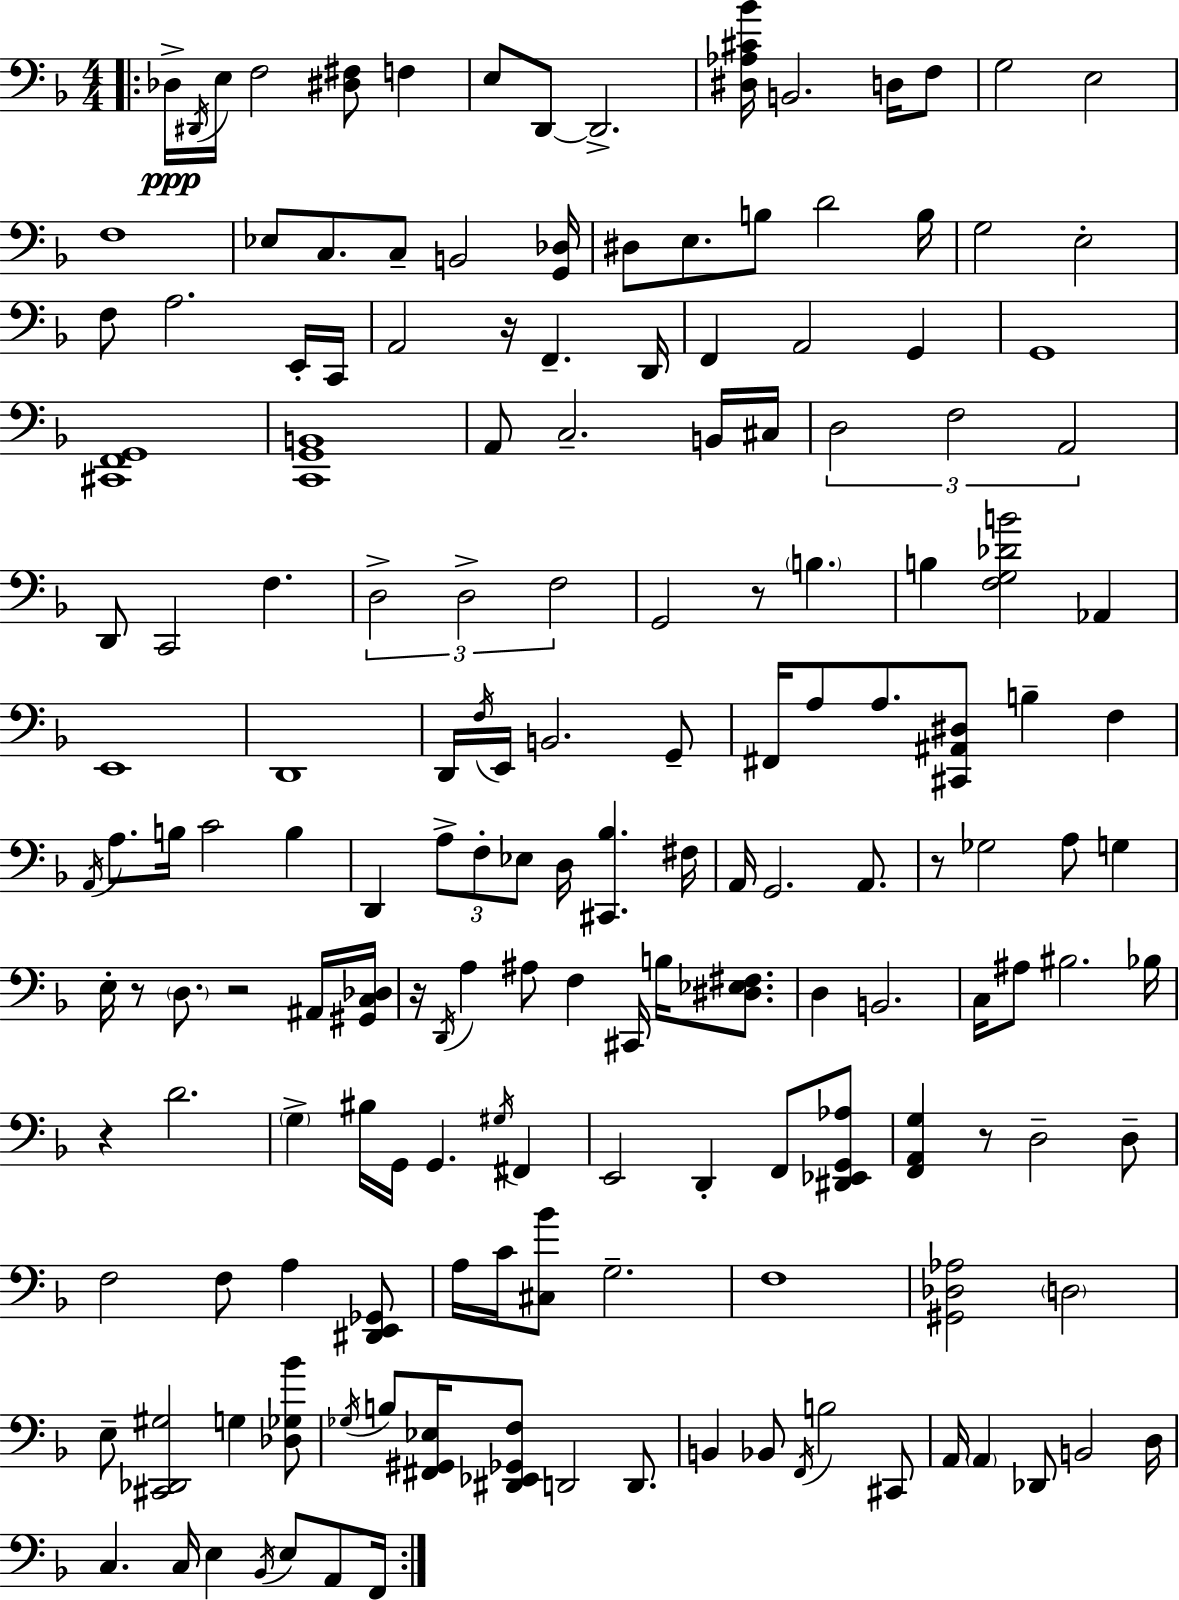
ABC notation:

X:1
T:
M:4/4
L:1/8
K:Dm clef=bass
|: !ppp!!accent!_D,/2 {/^D,,/2} E,/2 F,4 [^D,^F,] =F,2 | E, D,,- !accent!D,,6 | [^D,_A,^CB]/2 =B,,6 =D,/2 F, | G,4 E,4 |
F,8 | _E, C,3/2 !tenuto!C, =B,,4 [G,,_D,]/2 | ^D, E,3/2 =B, =D4 =B,/2 | G,4 .E,4 |
F, A,6 .E,,/2 C,,/2 | A,,4 z/2 !tenuto!F,,3 D,,/2 | F,,2 A,,4 G,,2 | G,,8 |
[^C,,F,,G,,]8 | [C,,G,,=B,,]8 | A,, !tenuto!C,6 =B,,/2 ^C,/2 | (3D,4 F,4 A,,4 |
D,, C,,4 F,3 | (3!accent!D,4 !accent!D,4 F,4 | G,,4 z =B,3 | =B,2 [F,G,_D=B]4 _A,,2 |
E,,8 | D,,8 | D,,/2 {/F,/2} E,,/2 =B,,6 !tenuto!G,, | ^F,,/2 A, A,3/2 [^C,,^A,,^D,] !tenuto!=B,2 =F,2 |
{/A,,/2} A,3/2 =B,/2 C4 =B,2 | D,,2 (3!accent!A, .F, _E, D,/2 [^C,,B,]3 ^F,/2 | A,,/2 G,,6 A,,3/2 | z _G,4 A, =G,2 |
.E,/2 z D,3/2 z4 ^A,,/2 [^G,,C,_D,]/2 | z/2 {/D,,/2} A,2 ^A, F,2 ^C,,/2 =B,/2 [^D,_E,^F,]3/2 | D,2 =B,,6 | C,/2 ^A, ^B,6 _B,/2 |
z2 D6 | !accent!G,2 ^B,/2 G,,/2 G,,3 {/^G,/2} ^F,,2 | E,,4 .D,,2 F,, [^D,,_E,,G,,_A,] | [F,,A,,G,]2 z !tenuto!D,4 !tenuto!D, |
F,4 F, A,2 [^D,,E,,_G,,] | A,/2 C/2 [^C,B] !tenuto!G,6 | F,8 | [^G,,_D,_A,]4 =D,4 |
!tenuto!E, [^C,,_D,,^G,]4 =G,2 [_D,_G,B] | {/_G,/2} =B, [^F,,^G,,_E,]/2 [^D,,_E,,_G,,=F,] =D,,4 =D,,3/2 | =B,,2 _B,, {/F,,/2} =B,4 ^C,, | A,,/2 A,,2 _D,, =B,,4 =D,/2 |
C,3 C,/2 E,2 {/B,,/2} E, A,, F,,/2 :|